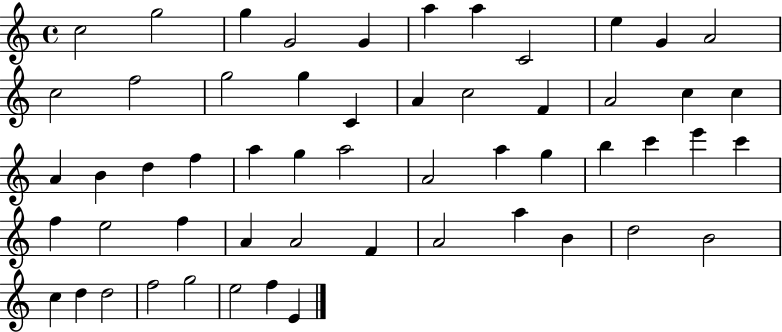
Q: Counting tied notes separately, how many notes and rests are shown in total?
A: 55